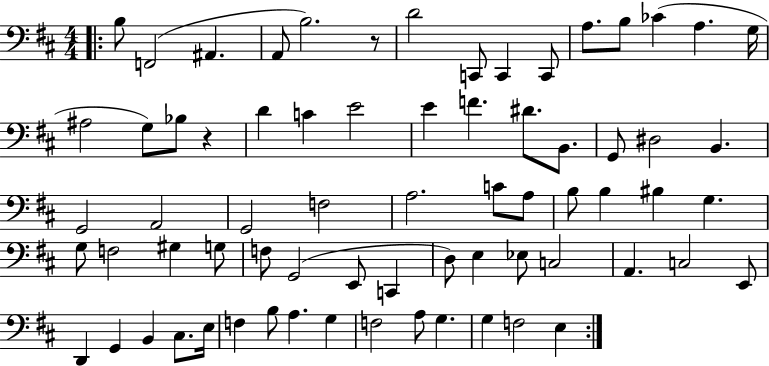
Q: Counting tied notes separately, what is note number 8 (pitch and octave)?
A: C2